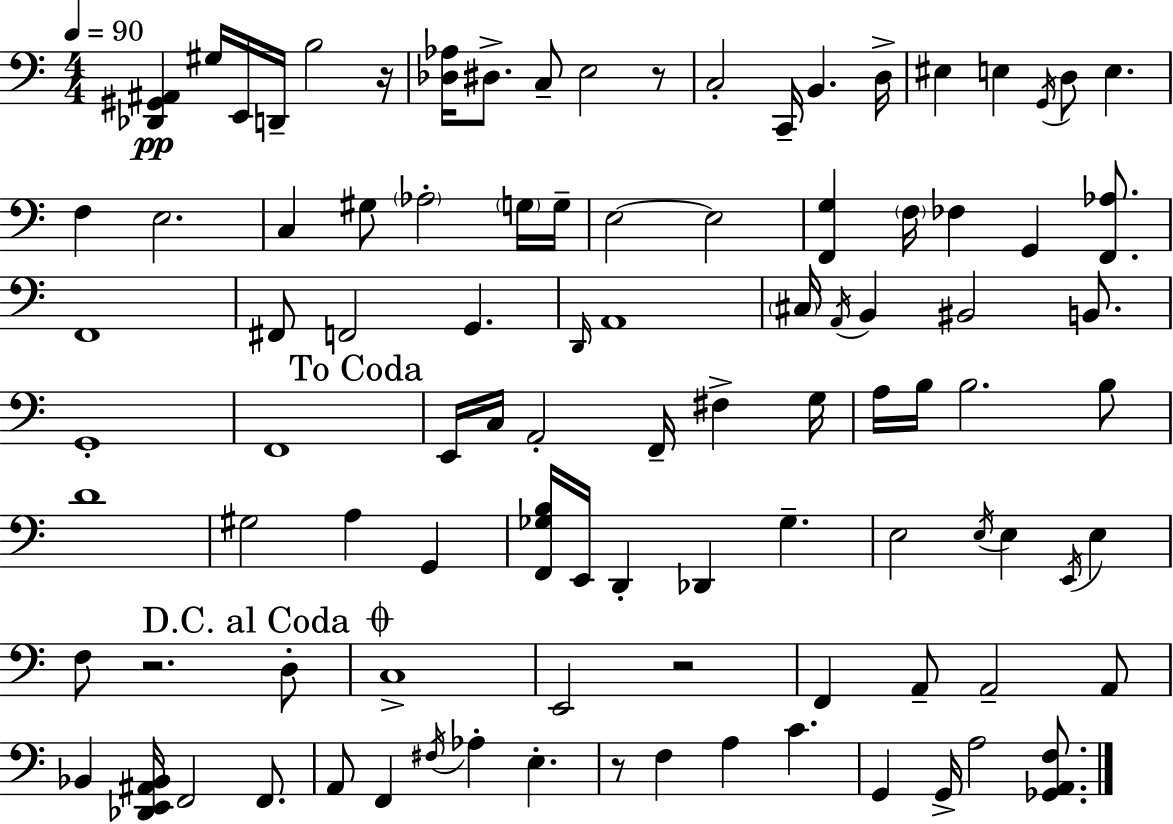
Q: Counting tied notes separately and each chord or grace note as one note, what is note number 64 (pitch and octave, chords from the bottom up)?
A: Gb3